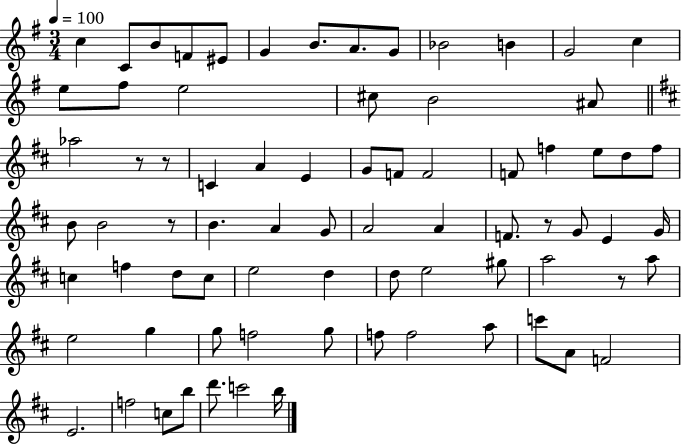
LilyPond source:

{
  \clef treble
  \numericTimeSignature
  \time 3/4
  \key g \major
  \tempo 4 = 100
  c''4 c'8 b'8 f'8 eis'8 | g'4 b'8. a'8. g'8 | bes'2 b'4 | g'2 c''4 | \break e''8 fis''8 e''2 | cis''8 b'2 ais'8 | \bar "||" \break \key d \major aes''2 r8 r8 | c'4 a'4 e'4 | g'8 f'8 f'2 | f'8 f''4 e''8 d''8 f''8 | \break b'8 b'2 r8 | b'4. a'4 g'8 | a'2 a'4 | f'8. r8 g'8 e'4 g'16 | \break c''4 f''4 d''8 c''8 | e''2 d''4 | d''8 e''2 gis''8 | a''2 r8 a''8 | \break e''2 g''4 | g''8 f''2 g''8 | f''8 f''2 a''8 | c'''8 a'8 f'2 | \break e'2. | f''2 c''8 b''8 | d'''8. c'''2 b''16 | \bar "|."
}